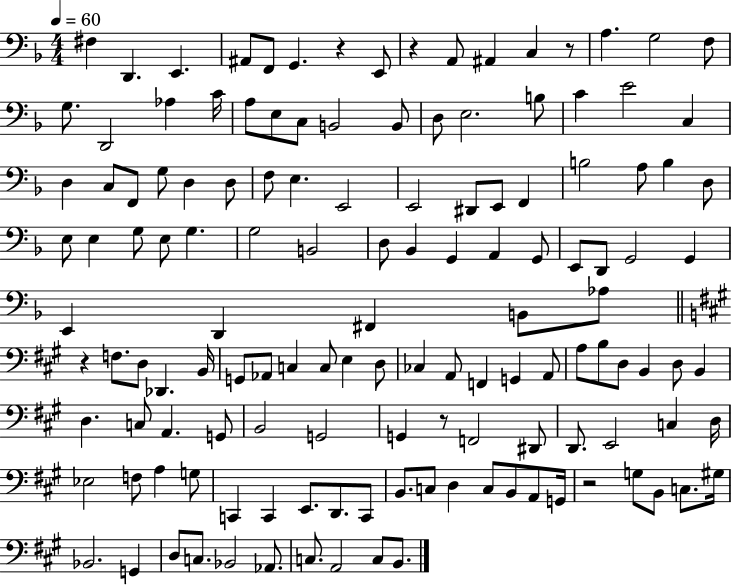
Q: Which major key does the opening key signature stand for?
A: F major